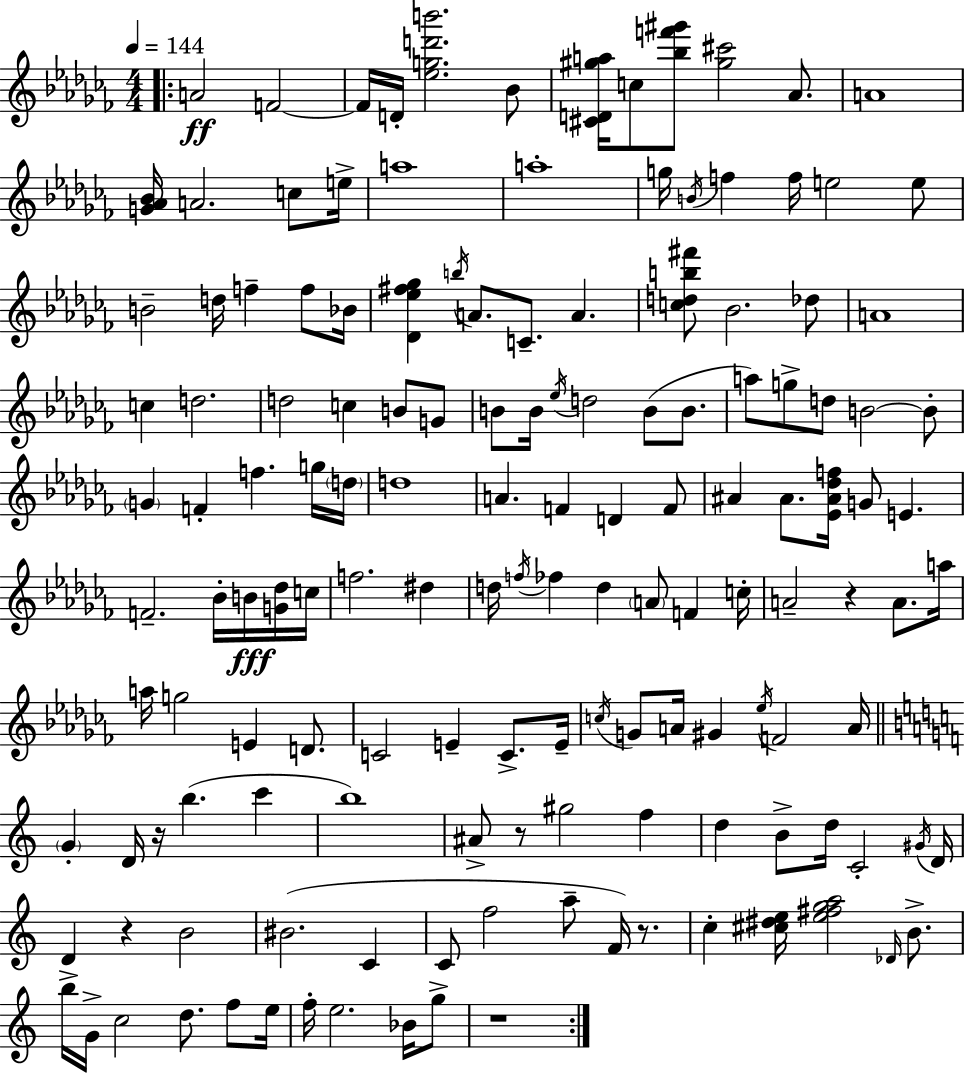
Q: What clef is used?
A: treble